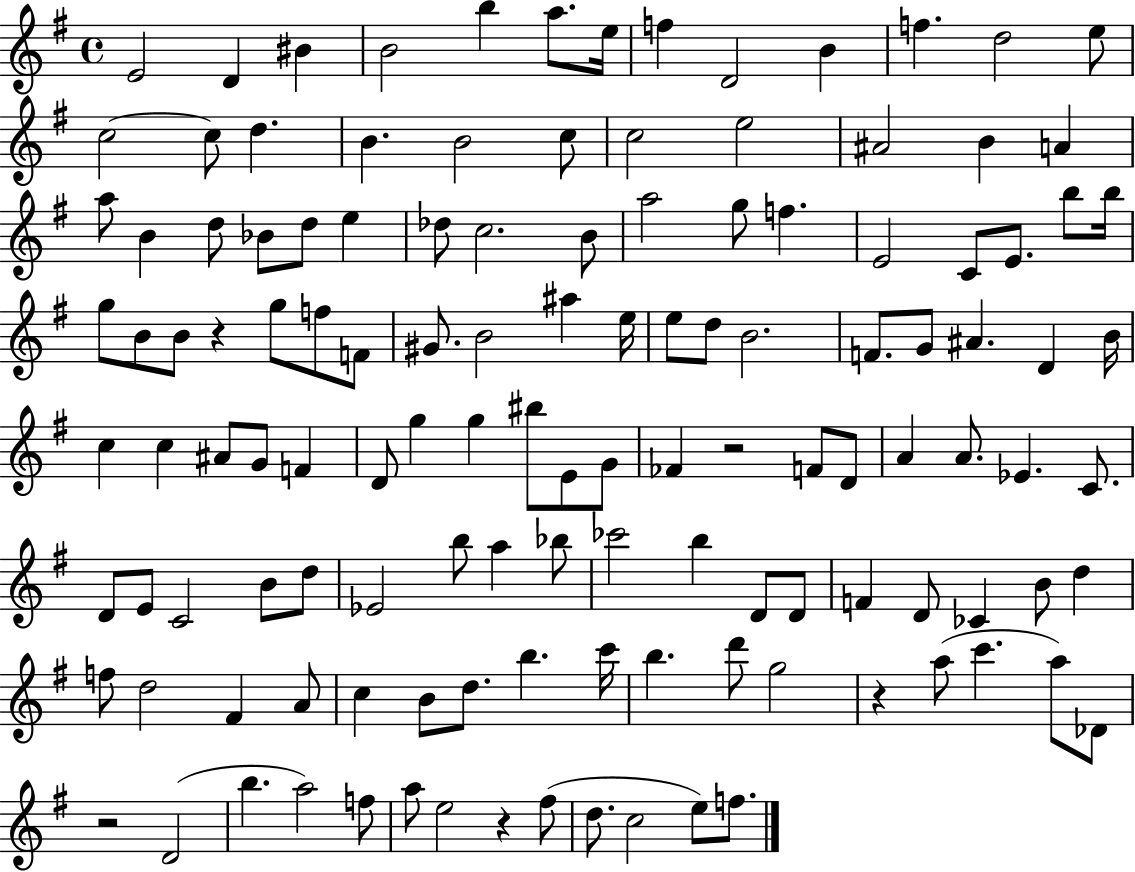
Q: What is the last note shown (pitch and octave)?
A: F5